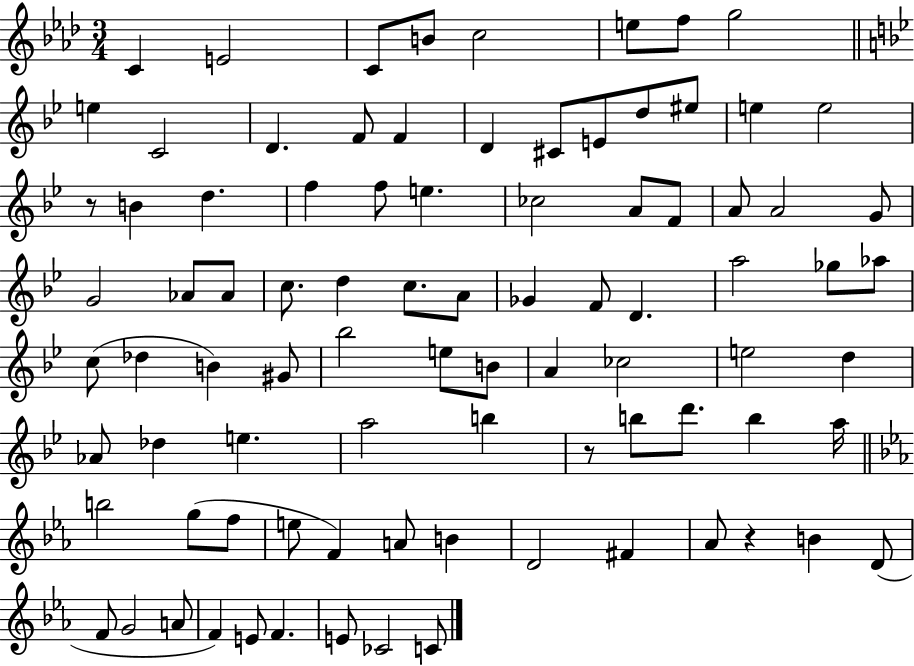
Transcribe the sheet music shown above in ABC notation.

X:1
T:
M:3/4
L:1/8
K:Ab
C2 =E4 | C =B c4 | =e f g4 ||
K:Bb
=e2 C4 | D3 F F2 | D2 ^C =E d ^e | =e2 =e4 |
z =B2 d3 | f2 f =e3 | _c4 A F | A A4 G |
G4 _A _A | c3/2 d2 c3/2 A | _G2 F D3 | a4 _g _a |
(c _d2 =B2) ^G | b4 =e =B | A2 _c4 | =e4 d2 |
_A _d2 =e3 | a4 =b2 | z =b d'3/2 =b2 a/2 ||
K:Cm
=b4 (g f | =e F2) =A =B2 | D4 ^F2 | A z2 =B2 (D |
F G4 =A | F2) =E F3 | =E _C4 =C |]